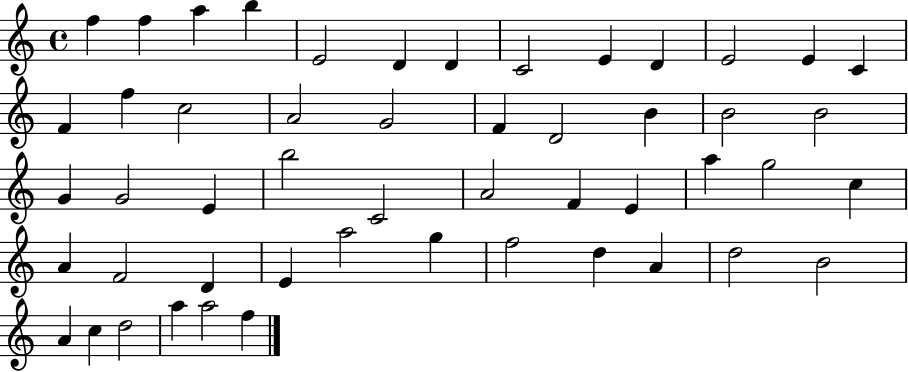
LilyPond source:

{
  \clef treble
  \time 4/4
  \defaultTimeSignature
  \key c \major
  f''4 f''4 a''4 b''4 | e'2 d'4 d'4 | c'2 e'4 d'4 | e'2 e'4 c'4 | \break f'4 f''4 c''2 | a'2 g'2 | f'4 d'2 b'4 | b'2 b'2 | \break g'4 g'2 e'4 | b''2 c'2 | a'2 f'4 e'4 | a''4 g''2 c''4 | \break a'4 f'2 d'4 | e'4 a''2 g''4 | f''2 d''4 a'4 | d''2 b'2 | \break a'4 c''4 d''2 | a''4 a''2 f''4 | \bar "|."
}